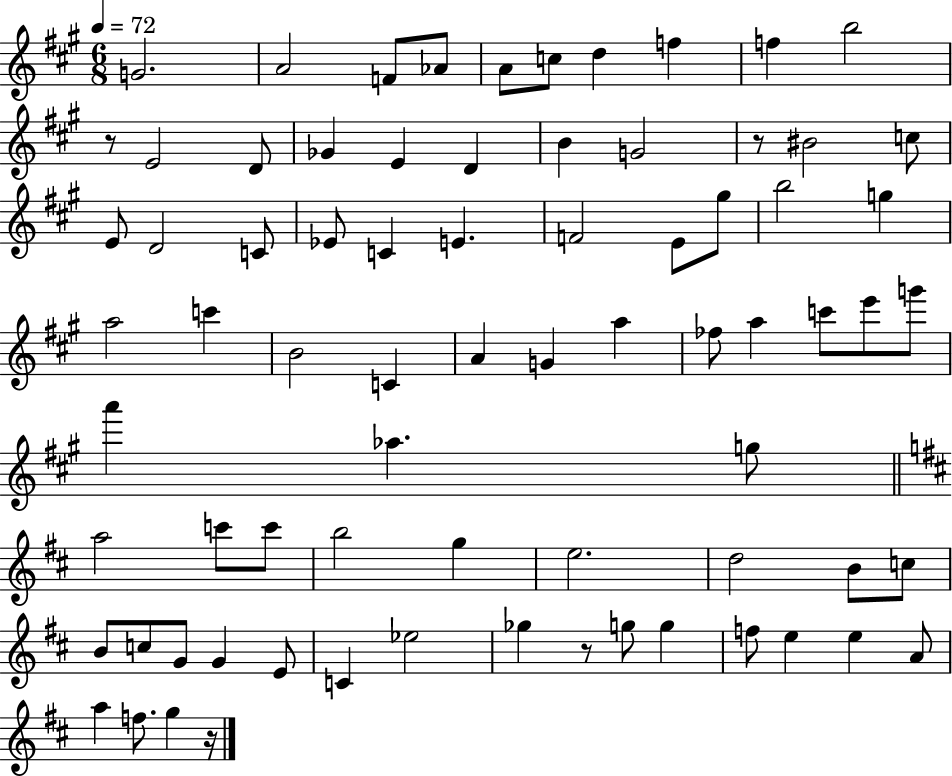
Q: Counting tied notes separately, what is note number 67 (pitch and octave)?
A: E5